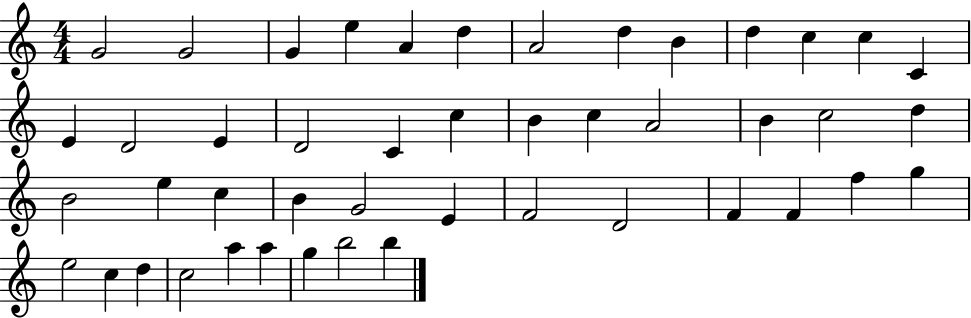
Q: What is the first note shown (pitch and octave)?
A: G4